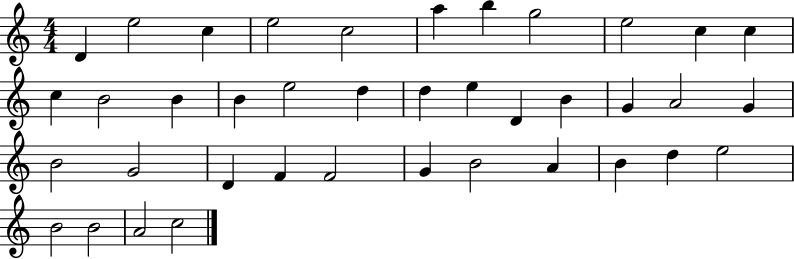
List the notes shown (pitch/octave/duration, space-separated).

D4/q E5/h C5/q E5/h C5/h A5/q B5/q G5/h E5/h C5/q C5/q C5/q B4/h B4/q B4/q E5/h D5/q D5/q E5/q D4/q B4/q G4/q A4/h G4/q B4/h G4/h D4/q F4/q F4/h G4/q B4/h A4/q B4/q D5/q E5/h B4/h B4/h A4/h C5/h